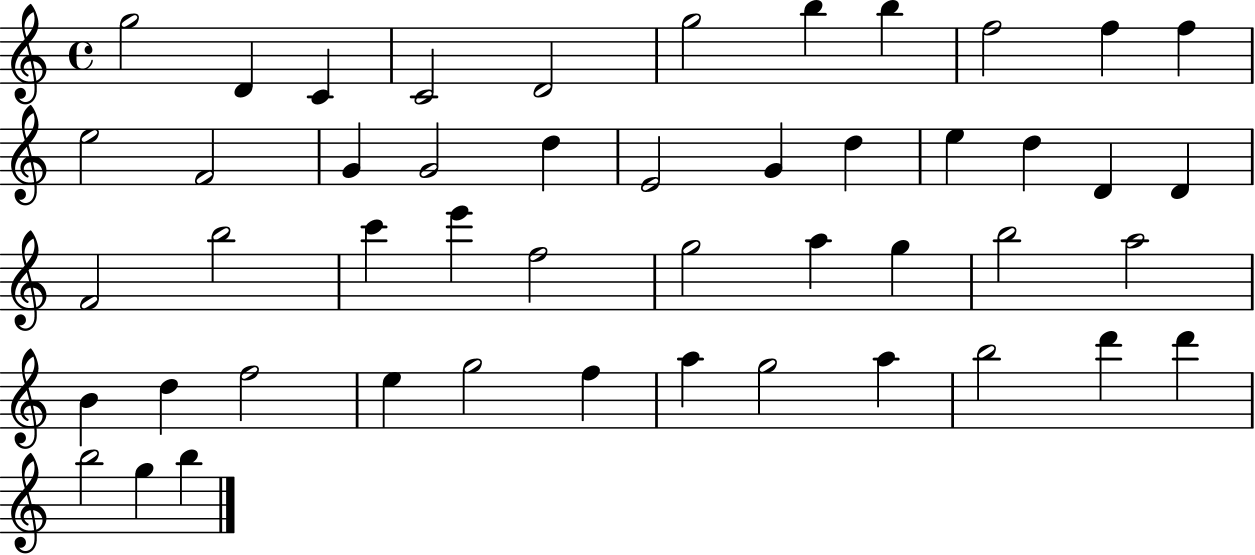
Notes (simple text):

G5/h D4/q C4/q C4/h D4/h G5/h B5/q B5/q F5/h F5/q F5/q E5/h F4/h G4/q G4/h D5/q E4/h G4/q D5/q E5/q D5/q D4/q D4/q F4/h B5/h C6/q E6/q F5/h G5/h A5/q G5/q B5/h A5/h B4/q D5/q F5/h E5/q G5/h F5/q A5/q G5/h A5/q B5/h D6/q D6/q B5/h G5/q B5/q